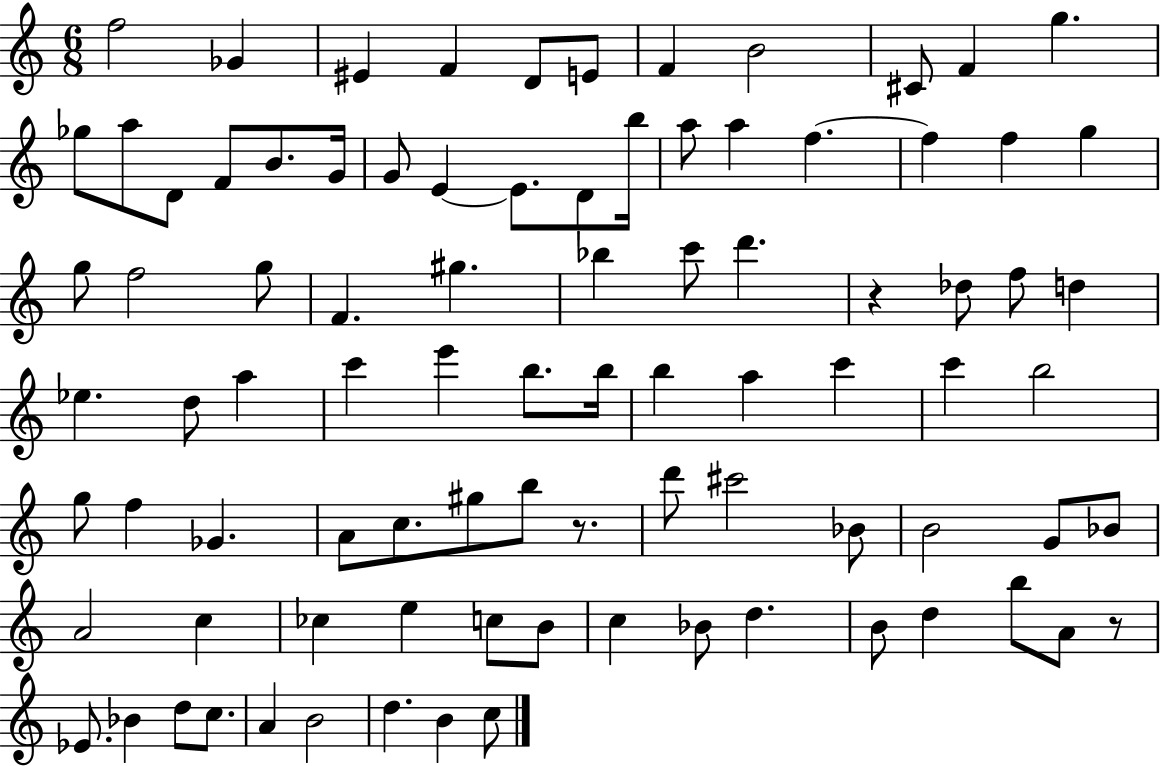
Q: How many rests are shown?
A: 3